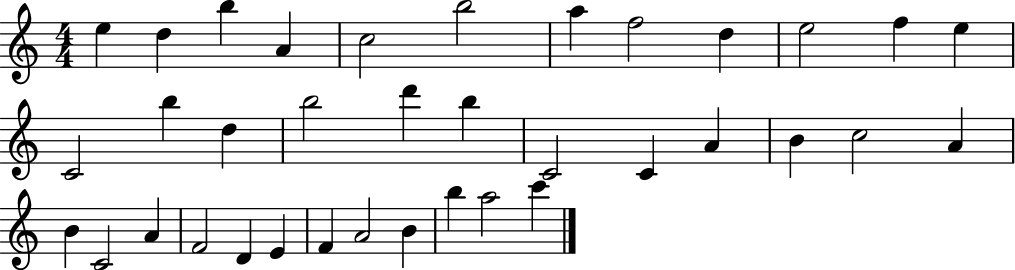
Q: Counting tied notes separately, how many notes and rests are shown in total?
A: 36